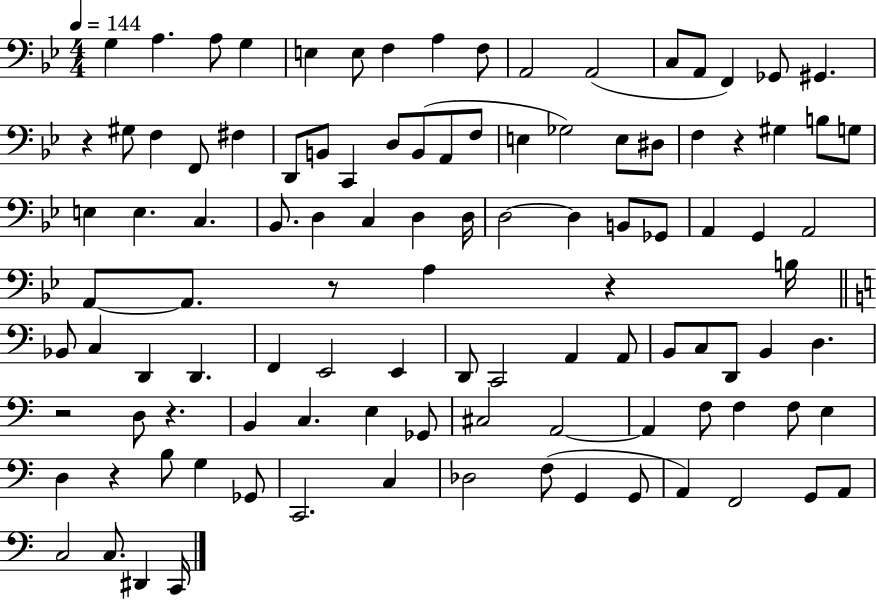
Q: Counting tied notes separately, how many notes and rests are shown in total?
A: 107